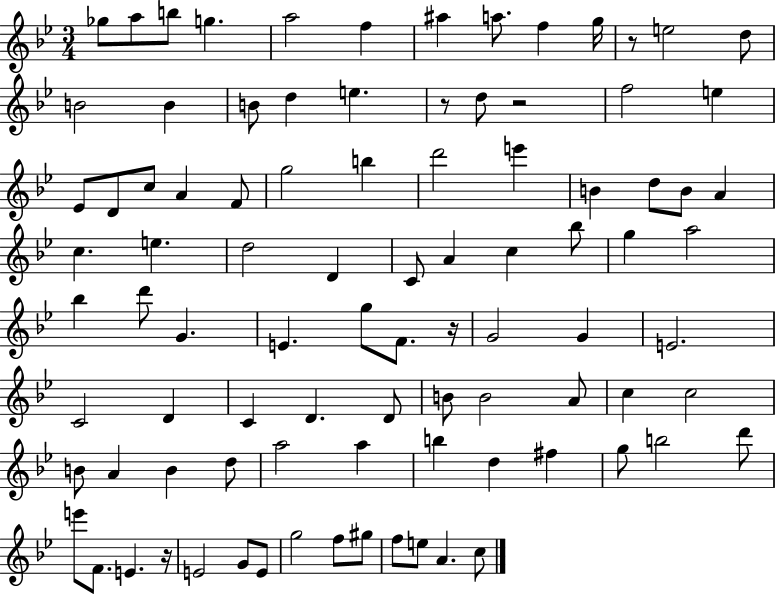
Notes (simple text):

Gb5/e A5/e B5/e G5/q. A5/h F5/q A#5/q A5/e. F5/q G5/s R/e E5/h D5/e B4/h B4/q B4/e D5/q E5/q. R/e D5/e R/h F5/h E5/q Eb4/e D4/e C5/e A4/q F4/e G5/h B5/q D6/h E6/q B4/q D5/e B4/e A4/q C5/q. E5/q. D5/h D4/q C4/e A4/q C5/q Bb5/e G5/q A5/h Bb5/q D6/e G4/q. E4/q. G5/e F4/e. R/s G4/h G4/q E4/h. C4/h D4/q C4/q D4/q. D4/e B4/e B4/h A4/e C5/q C5/h B4/e A4/q B4/q D5/e A5/h A5/q B5/q D5/q F#5/q G5/e B5/h D6/e E6/e F4/e. E4/q. R/s E4/h G4/e E4/e G5/h F5/e G#5/e F5/e E5/e A4/q. C5/e